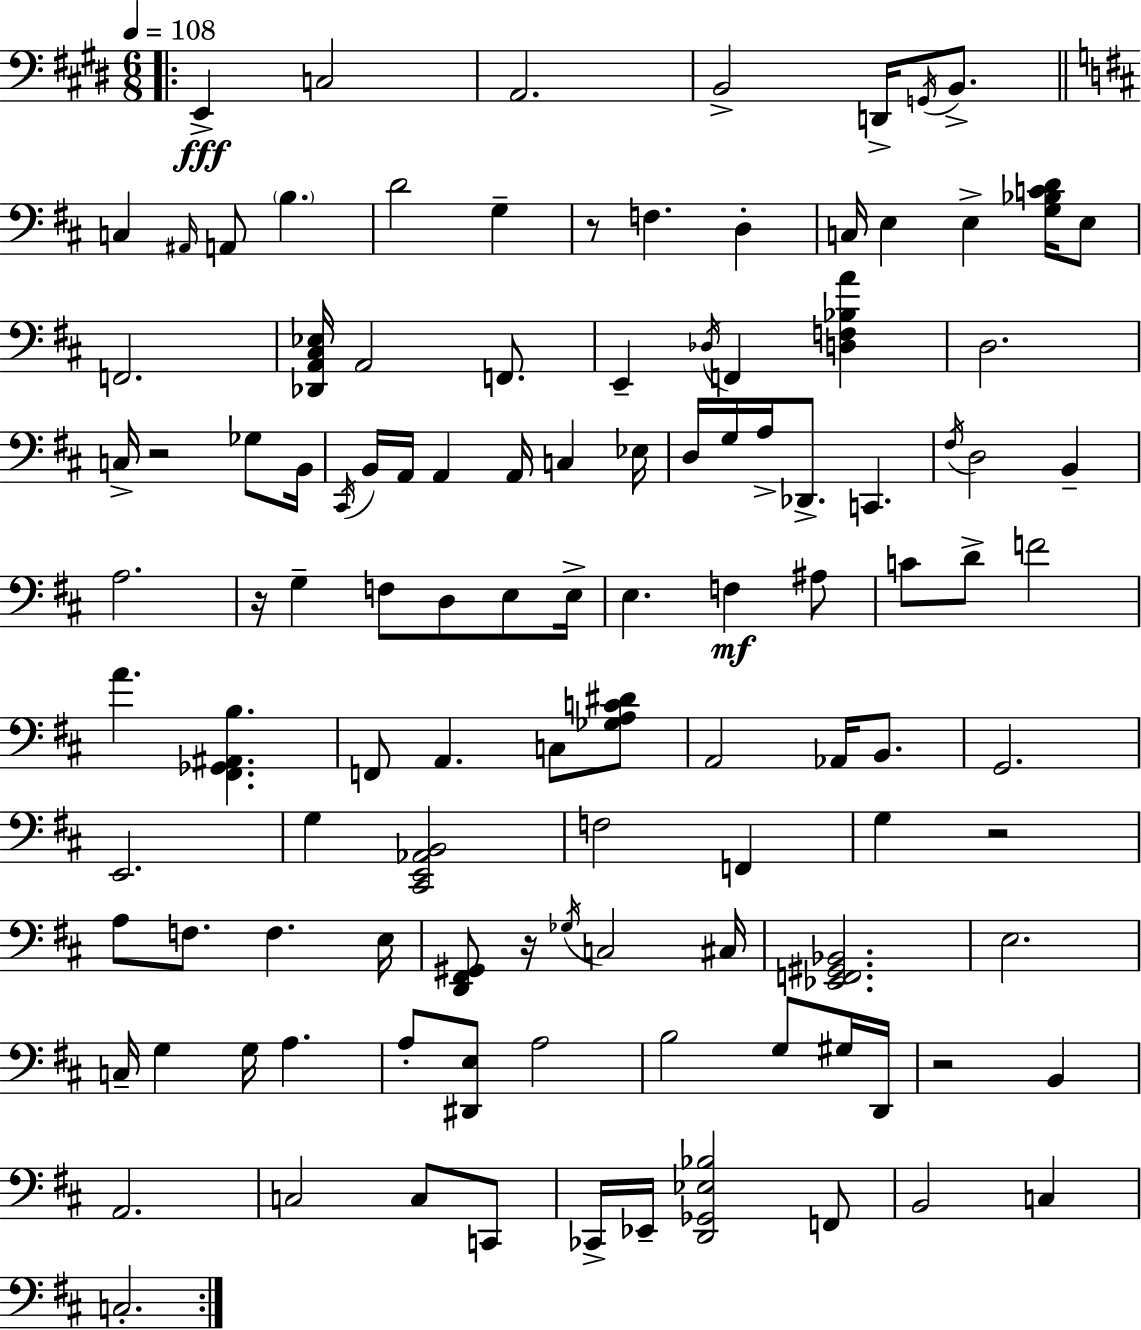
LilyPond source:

{
  \clef bass
  \numericTimeSignature
  \time 6/8
  \key e \major
  \tempo 4 = 108
  \repeat volta 2 { \bar ".|:" e,4->\fff c2 | a,2. | b,2-> d,16-> \acciaccatura { g,16 } b,8.-> | \bar "||" \break \key d \major c4 \grace { ais,16 } a,8 \parenthesize b4. | d'2 g4-- | r8 f4. d4-. | c16 e4 e4-> <g bes c' d'>16 e8 | \break f,2. | <des, a, cis ees>16 a,2 f,8. | e,4-- \acciaccatura { des16 } f,4 <d f bes a'>4 | d2. | \break c16-> r2 ges8 b,16 | \acciaccatura { cis,16 } b,16 a,16 a,4 a,16 c4 ees16 | d16 g16 a16-> des,8.-> c,4. | \acciaccatura { fis16 } d2 b,4-- | \break a2. | r16 g4-- f8 d8 e8 e16-> | e4. f4\mf ais8 | c'8 d'8-> f'2 | \break a'4. <fis, ges, ais, b>4. | f,8 a,4. c8 <ges a c' dis'>8 | a,2 aes,16 b,8. | g,2. | \break e,2. | g4 <cis, e, aes, b,>2 | f2 f,4 | g4 r2 | \break a8 f8. f4. e16 | <d, fis, gis,>8 r16 \acciaccatura { ges16 } c2 cis16 | <ees, f, gis, bes,>2. | e2. | \break c16-- g4 g16 a4. | a8-. <dis, e>8 a2 | b2 g8 gis16 d,16 | r2 b,4 | \break a,2. | c2 c8 c,8 | ces,16-> ees,16-- <d, ges, ees bes>2 f,8 | b,2 c4 | \break c2.-. | }
}